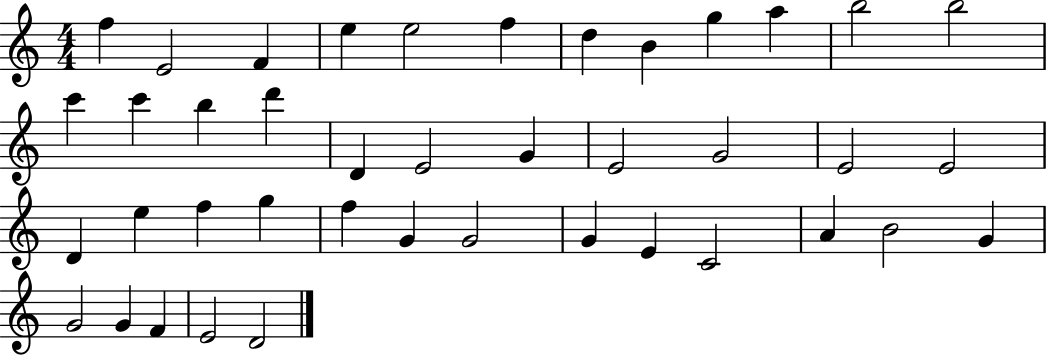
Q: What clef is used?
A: treble